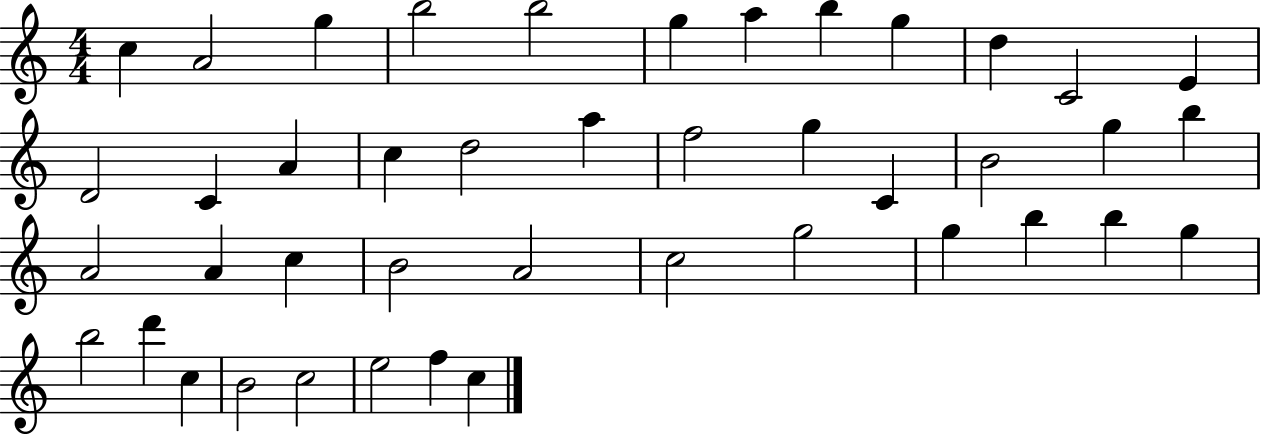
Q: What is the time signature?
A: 4/4